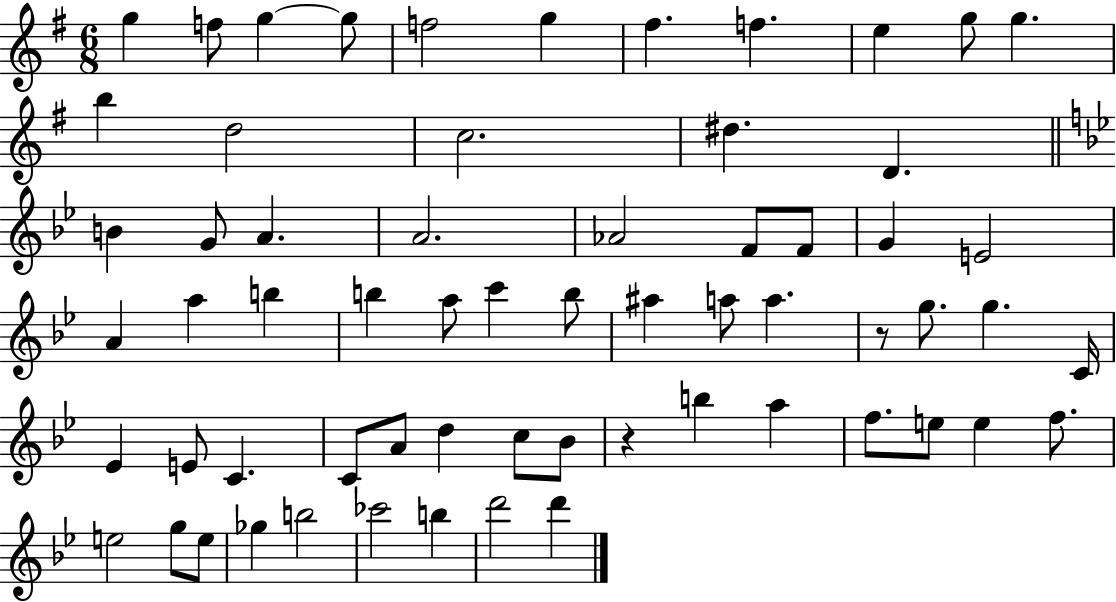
G5/q F5/e G5/q G5/e F5/h G5/q F#5/q. F5/q. E5/q G5/e G5/q. B5/q D5/h C5/h. D#5/q. D4/q. B4/q G4/e A4/q. A4/h. Ab4/h F4/e F4/e G4/q E4/h A4/q A5/q B5/q B5/q A5/e C6/q B5/e A#5/q A5/e A5/q. R/e G5/e. G5/q. C4/s Eb4/q E4/e C4/q. C4/e A4/e D5/q C5/e Bb4/e R/q B5/q A5/q F5/e. E5/e E5/q F5/e. E5/h G5/e E5/e Gb5/q B5/h Cb6/h B5/q D6/h D6/q